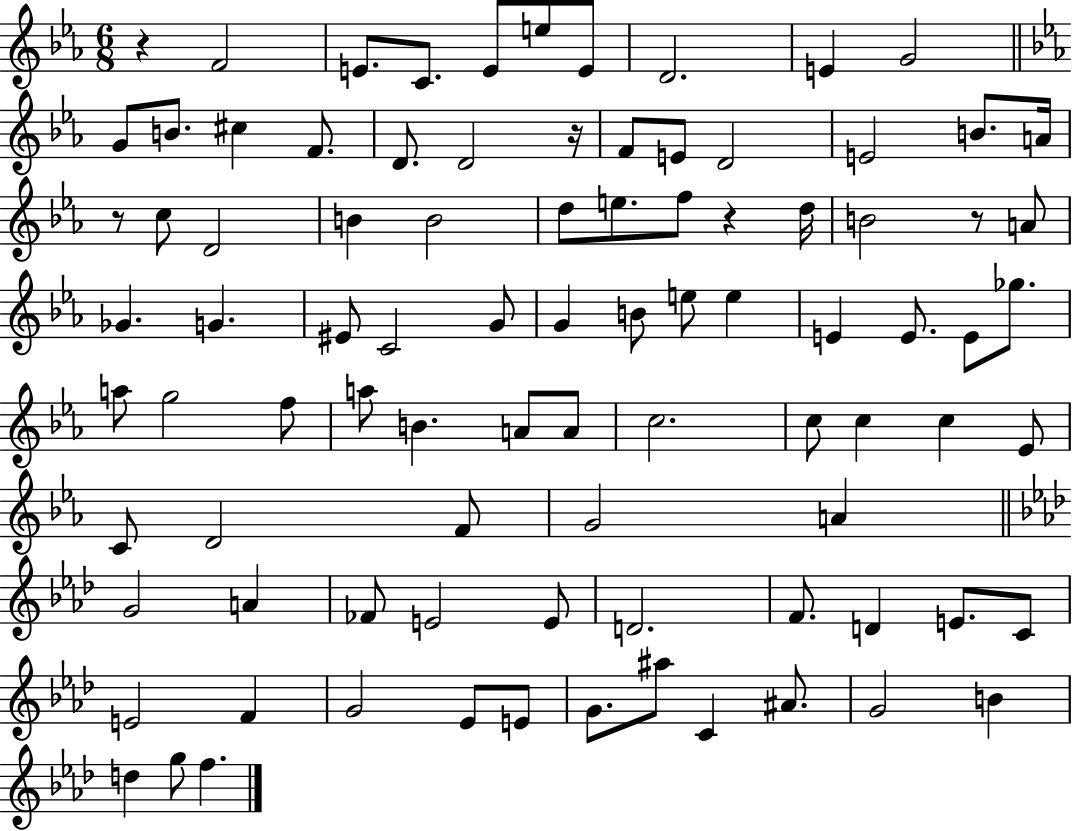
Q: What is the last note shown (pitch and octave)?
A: F5